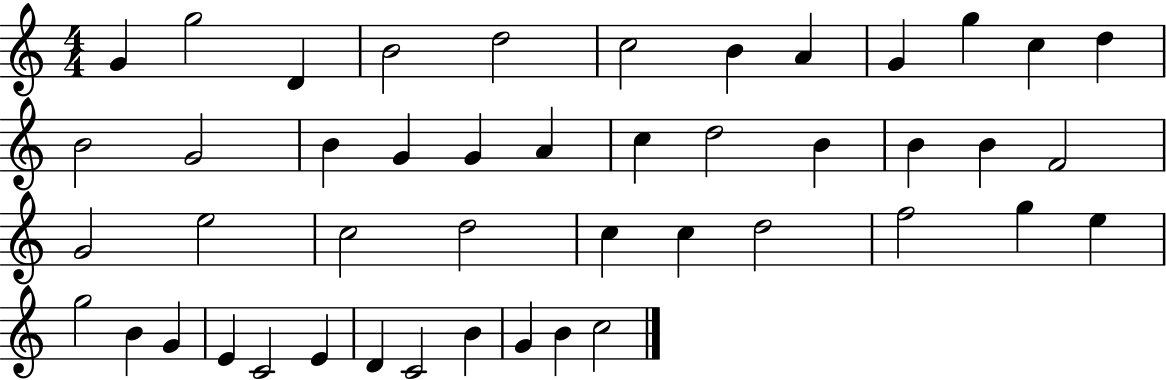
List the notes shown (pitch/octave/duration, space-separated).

G4/q G5/h D4/q B4/h D5/h C5/h B4/q A4/q G4/q G5/q C5/q D5/q B4/h G4/h B4/q G4/q G4/q A4/q C5/q D5/h B4/q B4/q B4/q F4/h G4/h E5/h C5/h D5/h C5/q C5/q D5/h F5/h G5/q E5/q G5/h B4/q G4/q E4/q C4/h E4/q D4/q C4/h B4/q G4/q B4/q C5/h